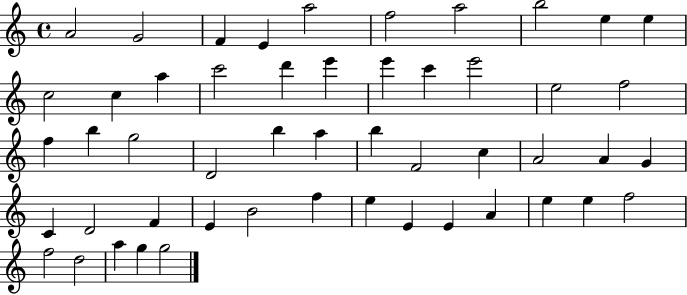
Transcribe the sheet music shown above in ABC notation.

X:1
T:
M:C
L:1/8
K:C
A4 G4 | F2 E2 a4 | f4 a4 | b4 e2 e2 |
c4 c2 a2 | c'4 d'2 e'2 | e'2 c'2 e'4 | e4 f4 |
f2 b2 g4 | D4 b2 a2 | b2 F4 c2 | A4 A2 G2 |
C2 D4 F2 | E2 B4 f2 | e2 E2 E2 A2 | e2 e2 f4 |
f4 d4 | a2 g2 g4 |]